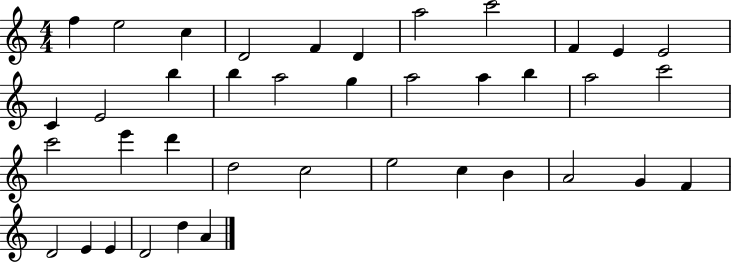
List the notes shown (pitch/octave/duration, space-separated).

F5/q E5/h C5/q D4/h F4/q D4/q A5/h C6/h F4/q E4/q E4/h C4/q E4/h B5/q B5/q A5/h G5/q A5/h A5/q B5/q A5/h C6/h C6/h E6/q D6/q D5/h C5/h E5/h C5/q B4/q A4/h G4/q F4/q D4/h E4/q E4/q D4/h D5/q A4/q